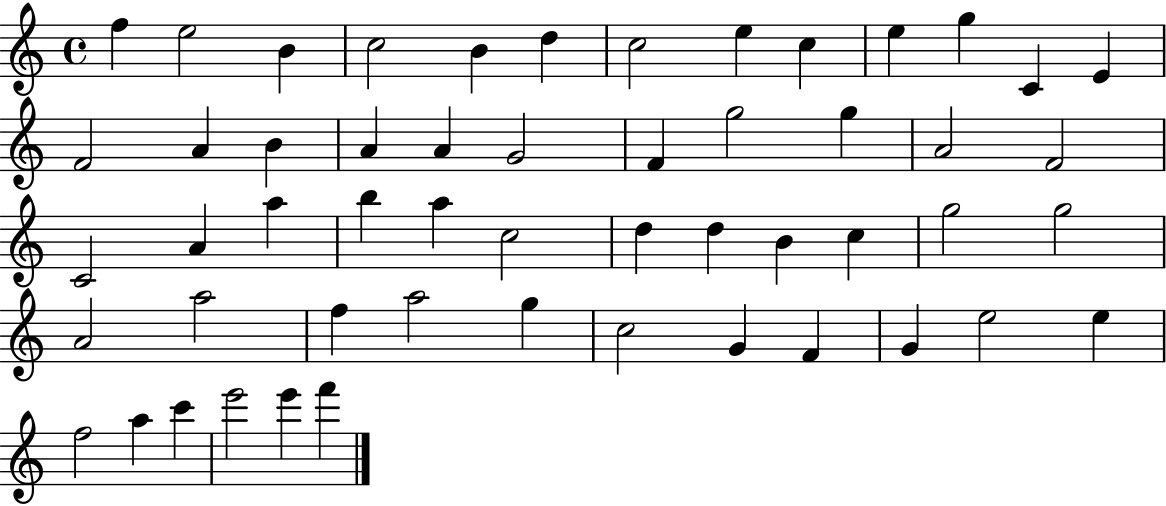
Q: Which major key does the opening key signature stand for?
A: C major